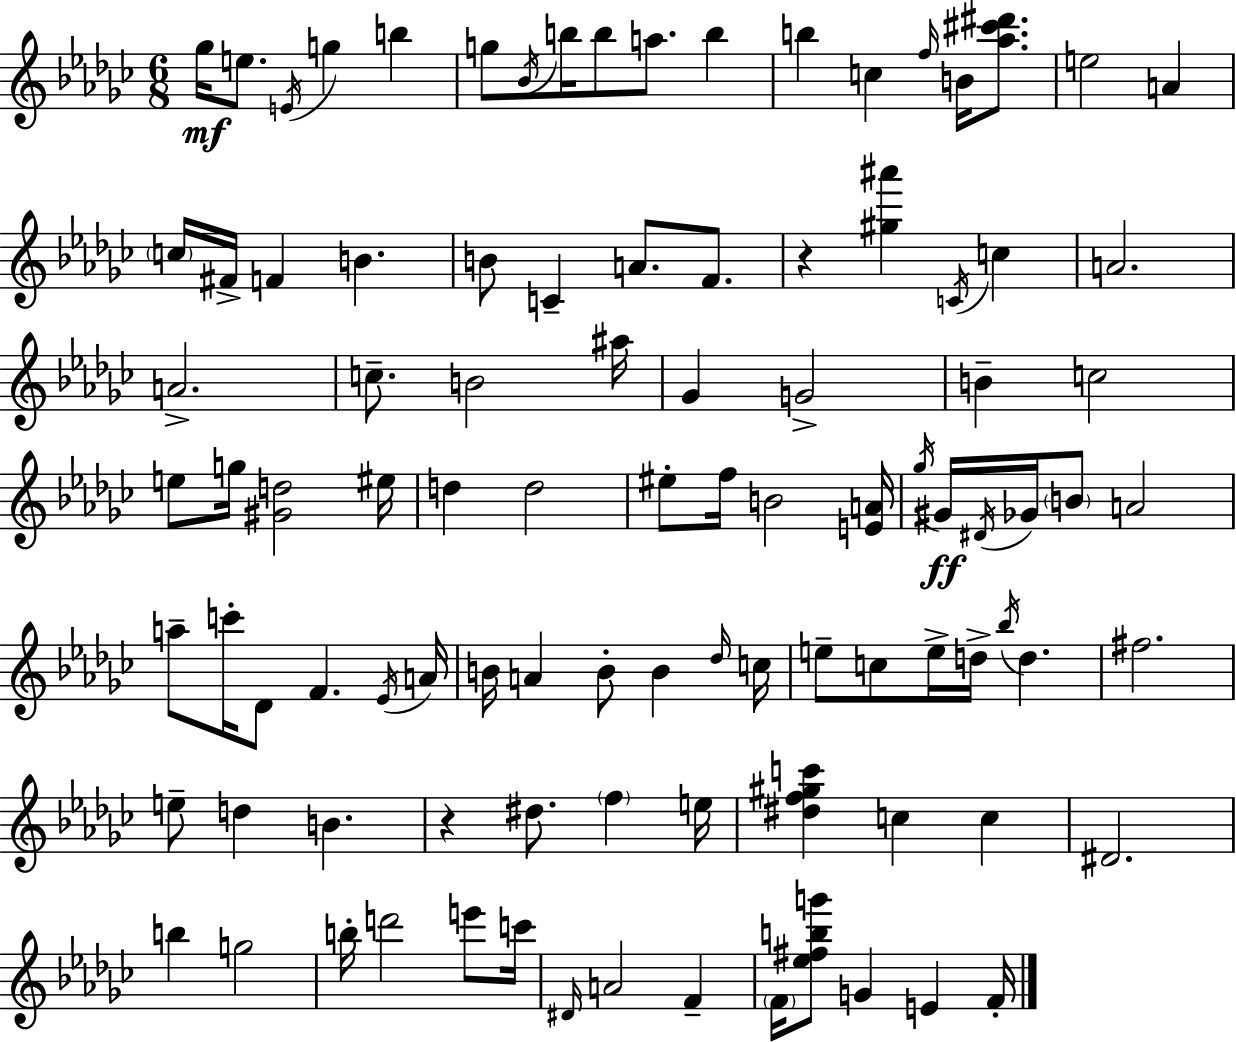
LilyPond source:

{
  \clef treble
  \numericTimeSignature
  \time 6/8
  \key ees \minor
  ges''16\mf e''8. \acciaccatura { e'16 } g''4 b''4 | g''8 \acciaccatura { bes'16 } b''16 b''8 a''8. b''4 | b''4 c''4 \grace { f''16 } b'16 <aes'' cis''' dis'''>8. | e''2 a'4 | \break \parenthesize c''16 fis'16-> f'4 b'4. | b'8 c'4-- a'8. f'8. | r4 <gis'' ais'''>4 \acciaccatura { c'16 } c''4 | a'2. | \break a'2.-> | c''8.-- b'2 ais''16 | ges'4 g'2-> | b'4-- c''2 | \break e''8 g''16 <gis' d''>2 eis''16 | d''4 d''2 | eis''8-. f''16 b'2 <e' a'>16 | \acciaccatura { ges''16 }\ff gis'16 \acciaccatura { dis'16 } ges'16 \parenthesize b'8 a'2 | \break a''8-- c'''16-. des'8 f'4. \acciaccatura { ees'16 } a'16 | b'16 a'4 b'8-. b'4 \grace { des''16 } c''16 | e''8-- c''8 e''16-> d''16-> \acciaccatura { bes''16 } d''4. | fis''2. | \break e''8-- d''4 b'4. | r4 dis''8. \parenthesize f''4 e''16 | <dis'' f'' gis'' c'''>4 c''4 c''4 | dis'2. | \break b''4 g''2 | b''16-. d'''2 e'''8 c'''16 | \grace { dis'16 } a'2 f'4-- | \parenthesize f'16 <ees'' fis'' b'' g'''>8 g'4 e'4 f'16-. | \break \bar "|."
}